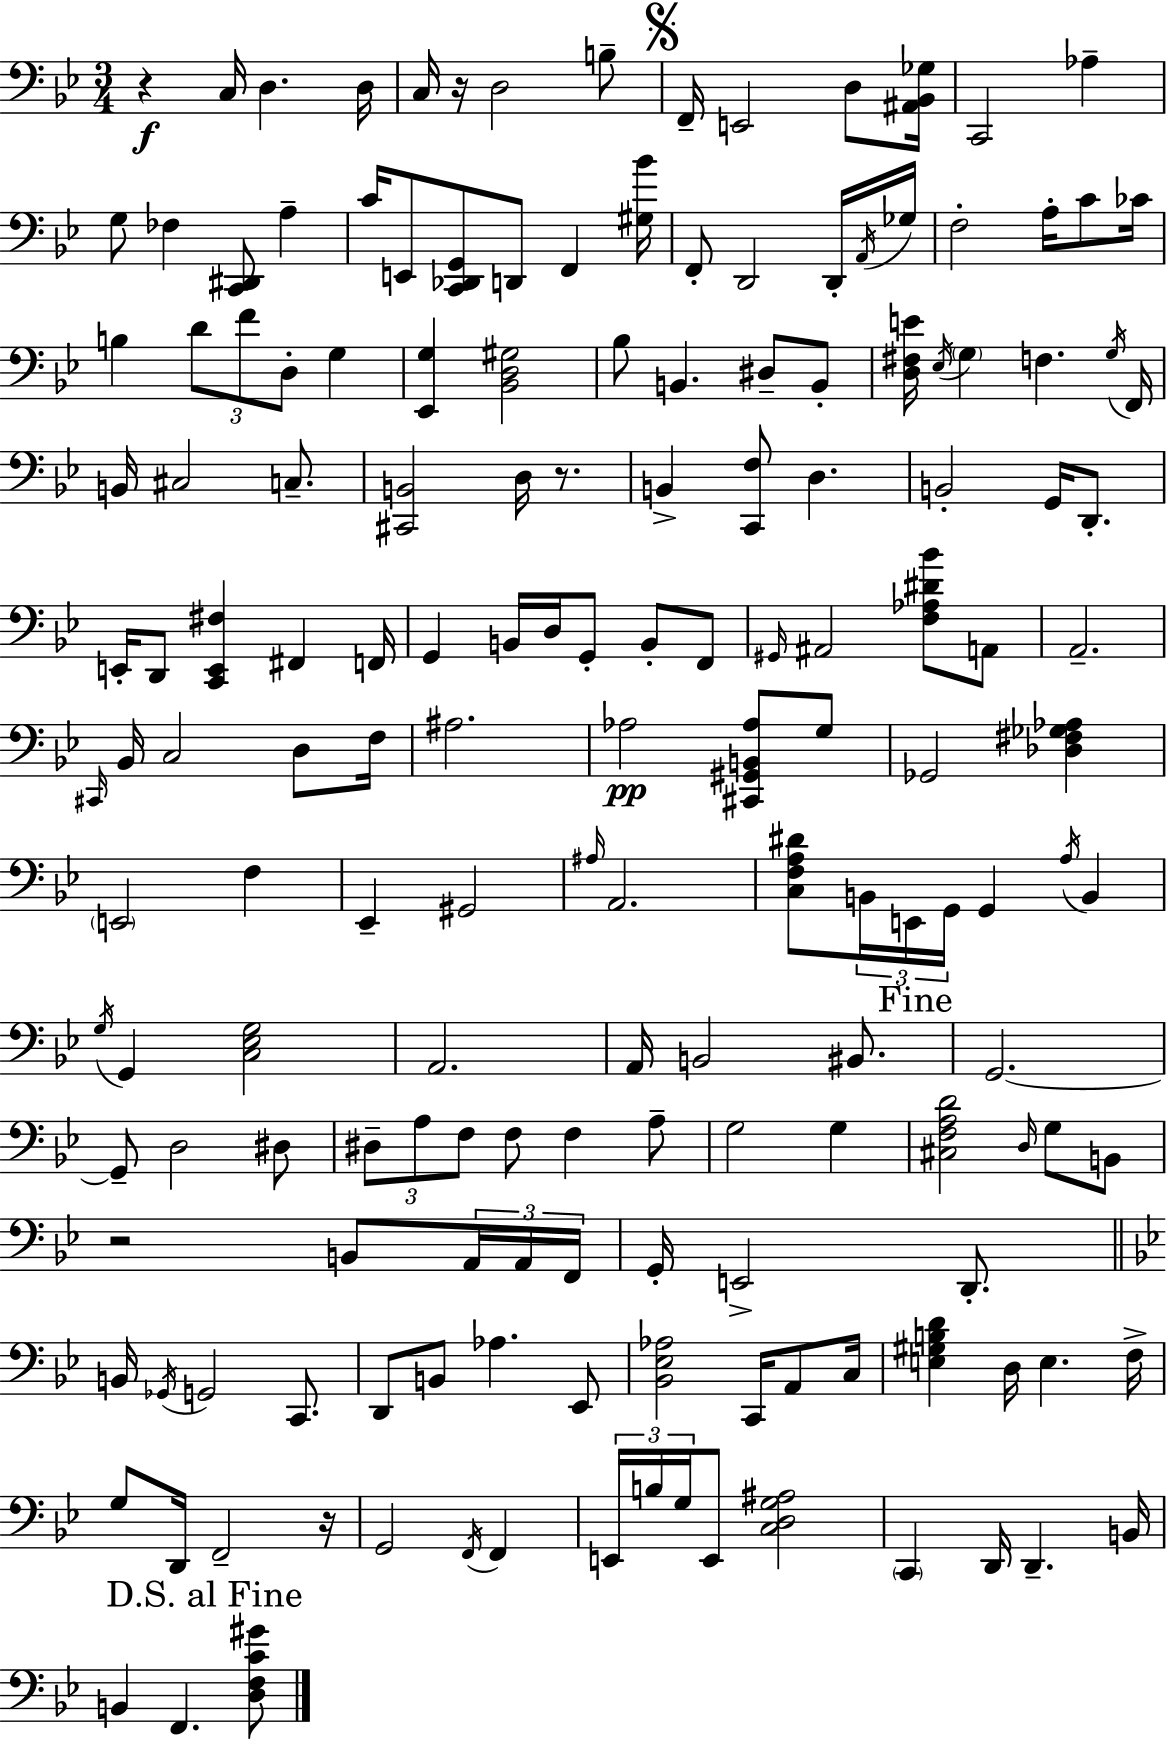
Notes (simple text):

R/q C3/s D3/q. D3/s C3/s R/s D3/h B3/e F2/s E2/h D3/e [A#2,Bb2,Gb3]/s C2/h Ab3/q G3/e Fb3/q [C2,D#2]/e A3/q C4/s E2/e [C2,Db2,G2]/e D2/e F2/q [G#3,Bb4]/s F2/e D2/h D2/s {A2/s} Gb3/s F3/h A3/s C4/e Cb4/s B3/q 3(D4/e F4/e D3/e) G3/q [Eb2,G3]/q [Bb2,D3,G#3]/h Bb3/e B2/q. D#3/e B2/e [D3,F#3,E4]/s {Eb3/s} G3/q F3/q. {G3/s} F2/s B2/s C#3/h C3/e. [C#2,B2]/h D3/s R/e. B2/q [C2,F3]/e D3/q. B2/h G2/s D2/e. E2/s D2/e [C2,E2,F#3]/q F#2/q F2/s G2/q B2/s D3/s G2/e B2/e F2/e {G#2/s} A#2/h [F3,Ab3,D#4,Bb4]/e A2/e A2/h. {C#2/s} Bb2/s C3/h D3/e F3/s A#3/h. Ab3/h [C#2,G#2,B2,Ab3]/e G3/e Gb2/h [Db3,F#3,Gb3,Ab3]/q E2/h F3/q Eb2/q G#2/h {A#3/s} A2/h. [C3,F3,A3,D#4]/e 3(B2/s E2/s G2/s) G2/q {A3/s} B2/q {G3/s} G2/q [C3,Eb3,G3]/h A2/h. A2/s B2/h B#2/e. G2/h. G2/e D3/h D#3/e 3(D#3/e A3/e F3/e) F3/e F3/q A3/e G3/h G3/q [C#3,F3,A3,D4]/h {D3/s} G3/e B2/e R/h B2/e 3(A2/s A2/s F2/s) G2/s E2/h D2/e. B2/s {Gb2/s} G2/h C2/e. D2/e B2/e Ab3/q. Eb2/e [Bb2,Eb3,Ab3]/h C2/s A2/e C3/s [E3,G#3,B3,D4]/q D3/s E3/q. F3/s G3/e D2/s F2/h R/s G2/h {F2/s} F2/q 3(E2/s B3/s G3/s) E2/e [C3,D3,G3,A#3]/h C2/q D2/s D2/q. B2/s B2/q F2/q. [D3,F3,C4,G#4]/e